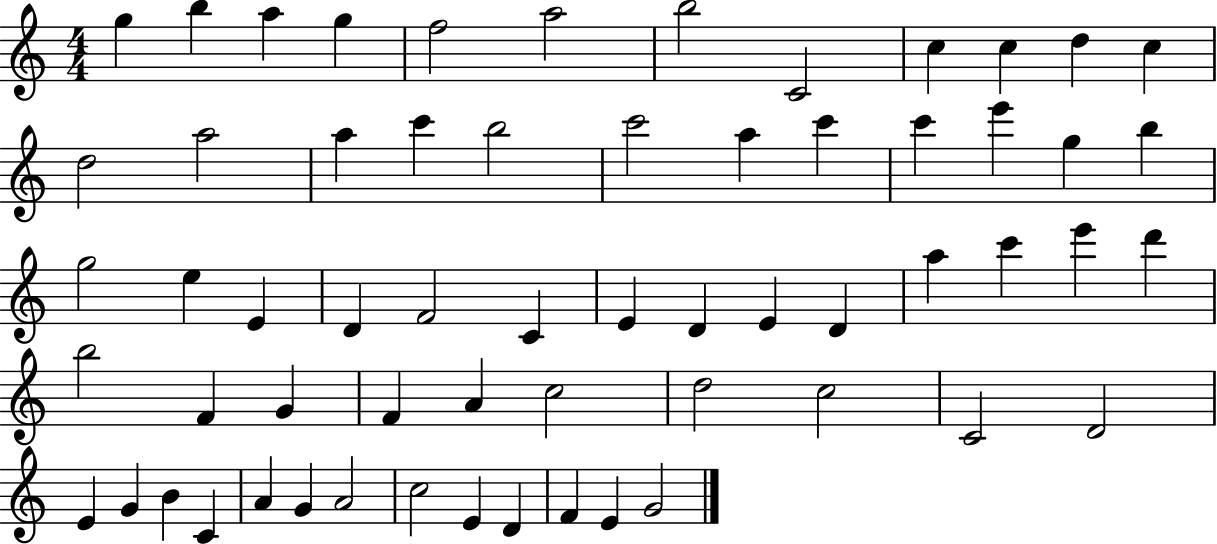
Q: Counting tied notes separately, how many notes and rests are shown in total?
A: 61